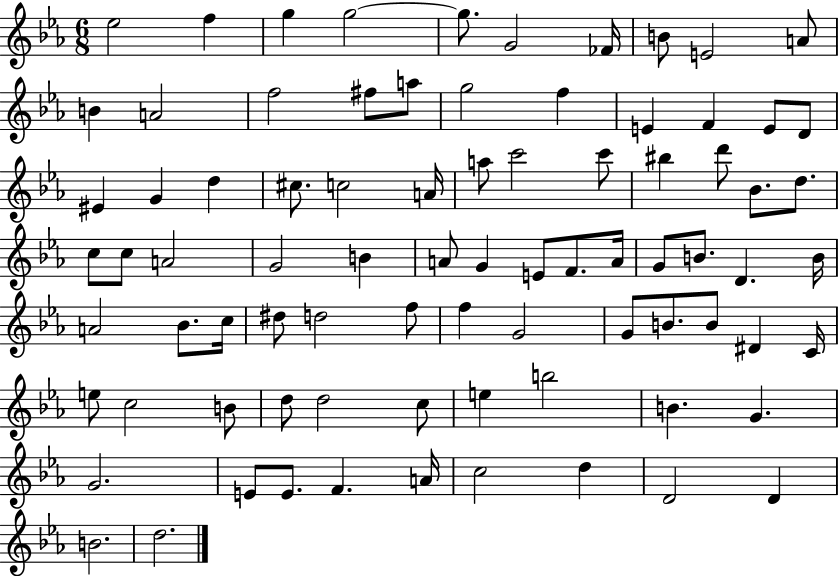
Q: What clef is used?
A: treble